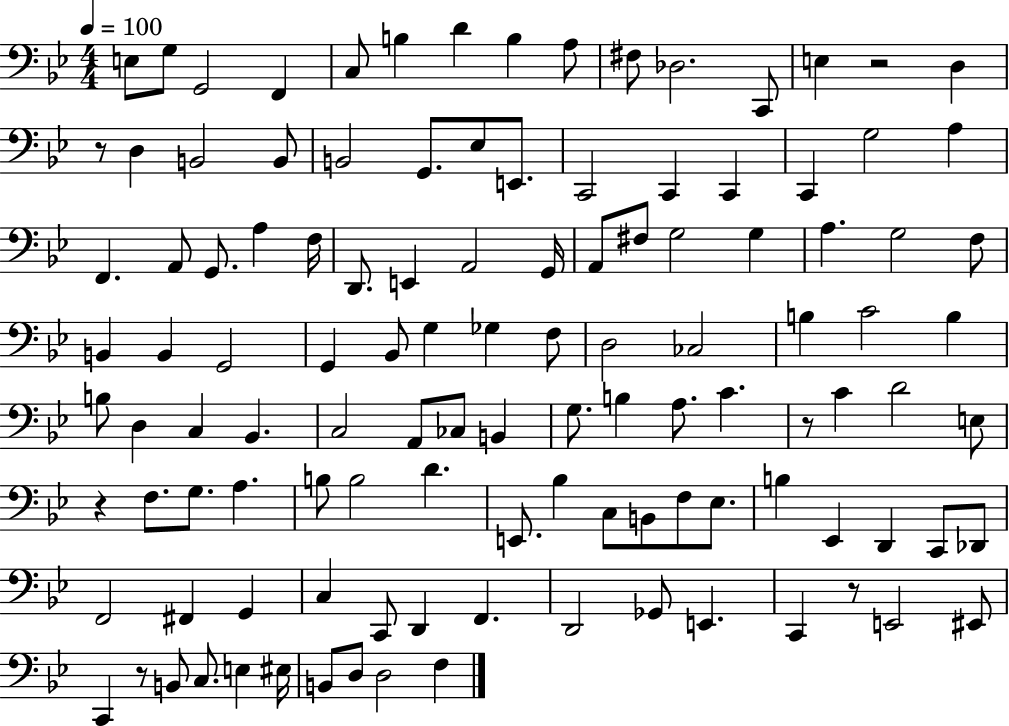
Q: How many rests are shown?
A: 6